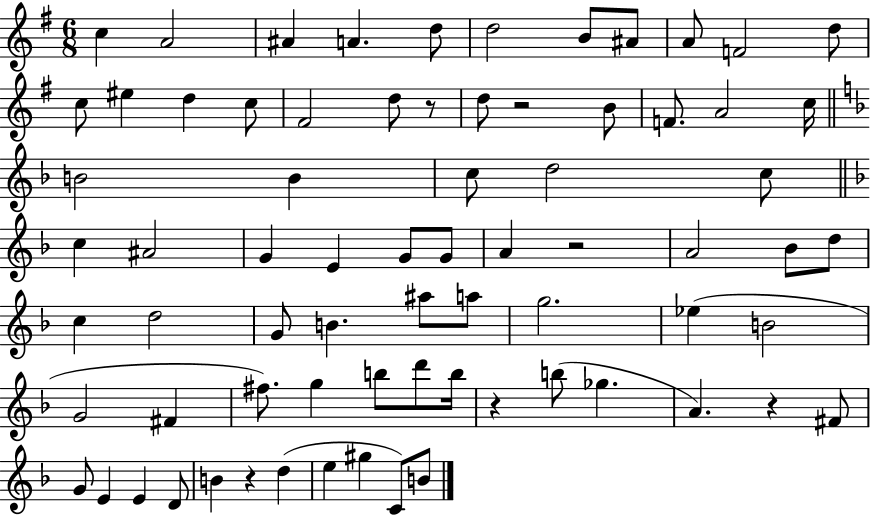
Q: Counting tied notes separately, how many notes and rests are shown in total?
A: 73